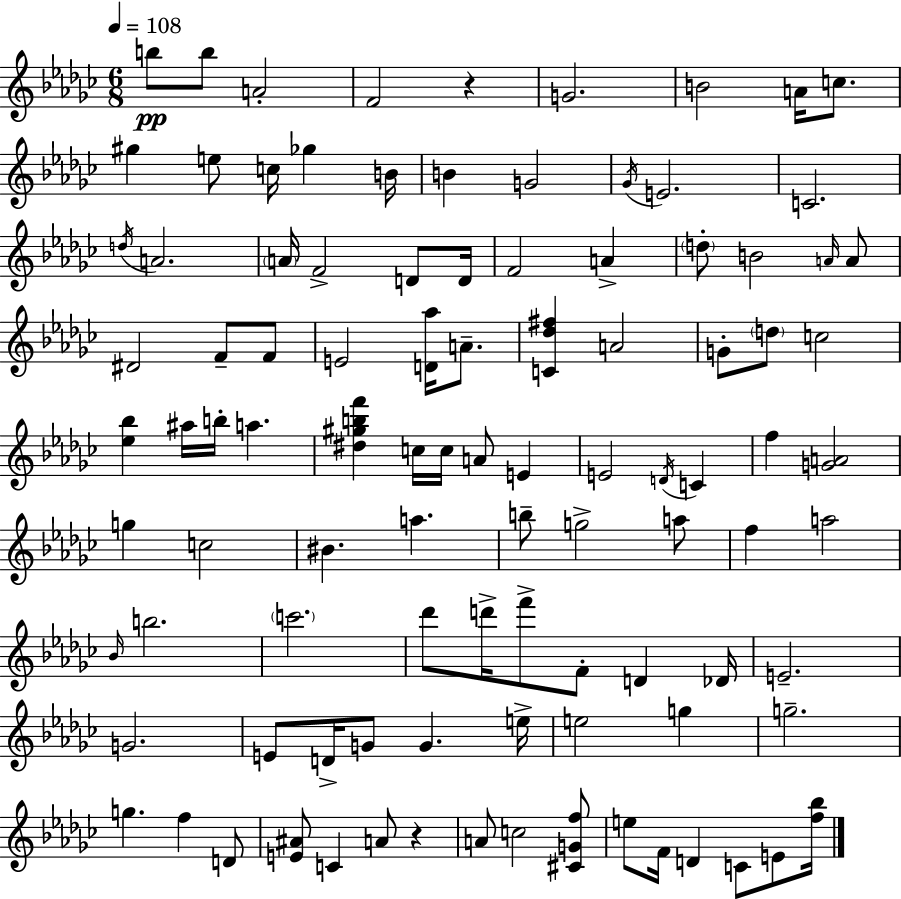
X:1
T:
M:6/8
L:1/8
Q:1/4=108
K:Ebm
!pp!=b =b .=A4 | F4 z2 | =G6 | =B4 =A/2 =c3/2 |
^g2 =e =c/2 _g2 =B/2 | =B2 =G4 | {/G/2} =E6 | =C6 |
{/=d/2} =A6 | =A/2 !accent!F4 =D =D/2 | F4 !accent!=A2 | .=d =B4 {=A/2} =A |
^D4 !tenuto!F F | =E4 [=Da]/2 !tenuto!=A3/2 | [=Cd^f]2 =A4 | .=G =d =c4 |
[eb]2 ^a/2 .=b/2 =a3 | [^d^g=bf']2 =c/2 =c/2 =A =E2 | =E4 {/=D/2} =C2 | f2 [=G=A]4 |
=g2 =c4 | ^B3 =a3 | !tenuto!=b !accent!=g4 =a | f2 =a4 |
{B/2} =b6 | =c'6 | d' !accent!=d'/2 !accent!f' .F =D2 _D/2 | !tenuto!=E6 |
=G6 | =E !accent!=D/2 =G =G3 !accent!=e/2 | =e4 =g2 | !tenuto!=g6 |
=g3 f2 =D | [=E^A] =C2 =A z2 | =A =c4 [^C=Gf] | =e F/2 =D2 =C =E [fb]/2 |]